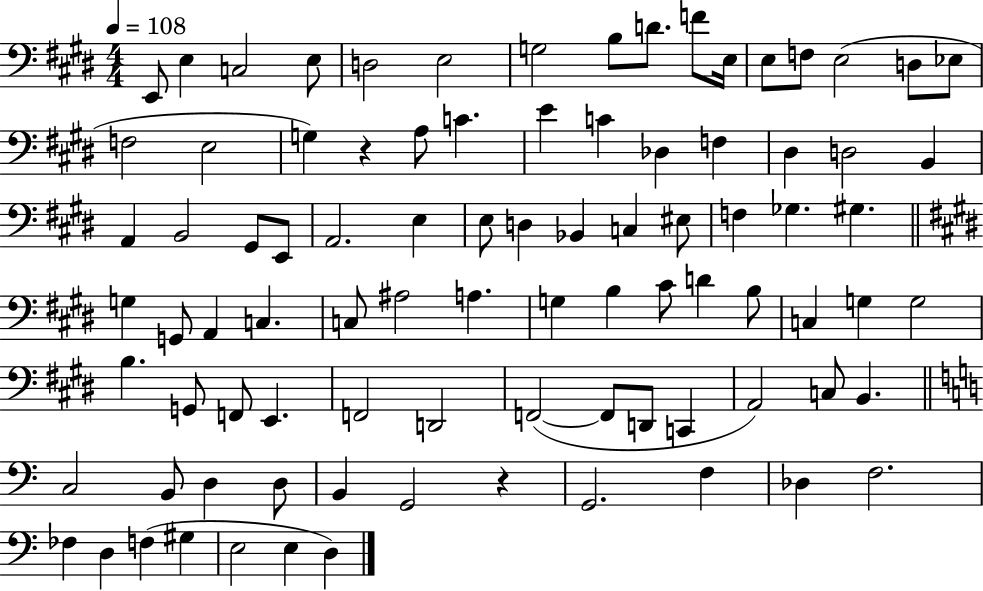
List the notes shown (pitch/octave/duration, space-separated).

E2/e E3/q C3/h E3/e D3/h E3/h G3/h B3/e D4/e. F4/e E3/s E3/e F3/e E3/h D3/e Eb3/e F3/h E3/h G3/q R/q A3/e C4/q. E4/q C4/q Db3/q F3/q D#3/q D3/h B2/q A2/q B2/h G#2/e E2/e A2/h. E3/q E3/e D3/q Bb2/q C3/q E#3/e F3/q Gb3/q. G#3/q. G3/q G2/e A2/q C3/q. C3/e A#3/h A3/q. G3/q B3/q C#4/e D4/q B3/e C3/q G3/q G3/h B3/q. G2/e F2/e E2/q. F2/h D2/h F2/h F2/e D2/e C2/q A2/h C3/e B2/q. C3/h B2/e D3/q D3/e B2/q G2/h R/q G2/h. F3/q Db3/q F3/h. Fb3/q D3/q F3/q G#3/q E3/h E3/q D3/q